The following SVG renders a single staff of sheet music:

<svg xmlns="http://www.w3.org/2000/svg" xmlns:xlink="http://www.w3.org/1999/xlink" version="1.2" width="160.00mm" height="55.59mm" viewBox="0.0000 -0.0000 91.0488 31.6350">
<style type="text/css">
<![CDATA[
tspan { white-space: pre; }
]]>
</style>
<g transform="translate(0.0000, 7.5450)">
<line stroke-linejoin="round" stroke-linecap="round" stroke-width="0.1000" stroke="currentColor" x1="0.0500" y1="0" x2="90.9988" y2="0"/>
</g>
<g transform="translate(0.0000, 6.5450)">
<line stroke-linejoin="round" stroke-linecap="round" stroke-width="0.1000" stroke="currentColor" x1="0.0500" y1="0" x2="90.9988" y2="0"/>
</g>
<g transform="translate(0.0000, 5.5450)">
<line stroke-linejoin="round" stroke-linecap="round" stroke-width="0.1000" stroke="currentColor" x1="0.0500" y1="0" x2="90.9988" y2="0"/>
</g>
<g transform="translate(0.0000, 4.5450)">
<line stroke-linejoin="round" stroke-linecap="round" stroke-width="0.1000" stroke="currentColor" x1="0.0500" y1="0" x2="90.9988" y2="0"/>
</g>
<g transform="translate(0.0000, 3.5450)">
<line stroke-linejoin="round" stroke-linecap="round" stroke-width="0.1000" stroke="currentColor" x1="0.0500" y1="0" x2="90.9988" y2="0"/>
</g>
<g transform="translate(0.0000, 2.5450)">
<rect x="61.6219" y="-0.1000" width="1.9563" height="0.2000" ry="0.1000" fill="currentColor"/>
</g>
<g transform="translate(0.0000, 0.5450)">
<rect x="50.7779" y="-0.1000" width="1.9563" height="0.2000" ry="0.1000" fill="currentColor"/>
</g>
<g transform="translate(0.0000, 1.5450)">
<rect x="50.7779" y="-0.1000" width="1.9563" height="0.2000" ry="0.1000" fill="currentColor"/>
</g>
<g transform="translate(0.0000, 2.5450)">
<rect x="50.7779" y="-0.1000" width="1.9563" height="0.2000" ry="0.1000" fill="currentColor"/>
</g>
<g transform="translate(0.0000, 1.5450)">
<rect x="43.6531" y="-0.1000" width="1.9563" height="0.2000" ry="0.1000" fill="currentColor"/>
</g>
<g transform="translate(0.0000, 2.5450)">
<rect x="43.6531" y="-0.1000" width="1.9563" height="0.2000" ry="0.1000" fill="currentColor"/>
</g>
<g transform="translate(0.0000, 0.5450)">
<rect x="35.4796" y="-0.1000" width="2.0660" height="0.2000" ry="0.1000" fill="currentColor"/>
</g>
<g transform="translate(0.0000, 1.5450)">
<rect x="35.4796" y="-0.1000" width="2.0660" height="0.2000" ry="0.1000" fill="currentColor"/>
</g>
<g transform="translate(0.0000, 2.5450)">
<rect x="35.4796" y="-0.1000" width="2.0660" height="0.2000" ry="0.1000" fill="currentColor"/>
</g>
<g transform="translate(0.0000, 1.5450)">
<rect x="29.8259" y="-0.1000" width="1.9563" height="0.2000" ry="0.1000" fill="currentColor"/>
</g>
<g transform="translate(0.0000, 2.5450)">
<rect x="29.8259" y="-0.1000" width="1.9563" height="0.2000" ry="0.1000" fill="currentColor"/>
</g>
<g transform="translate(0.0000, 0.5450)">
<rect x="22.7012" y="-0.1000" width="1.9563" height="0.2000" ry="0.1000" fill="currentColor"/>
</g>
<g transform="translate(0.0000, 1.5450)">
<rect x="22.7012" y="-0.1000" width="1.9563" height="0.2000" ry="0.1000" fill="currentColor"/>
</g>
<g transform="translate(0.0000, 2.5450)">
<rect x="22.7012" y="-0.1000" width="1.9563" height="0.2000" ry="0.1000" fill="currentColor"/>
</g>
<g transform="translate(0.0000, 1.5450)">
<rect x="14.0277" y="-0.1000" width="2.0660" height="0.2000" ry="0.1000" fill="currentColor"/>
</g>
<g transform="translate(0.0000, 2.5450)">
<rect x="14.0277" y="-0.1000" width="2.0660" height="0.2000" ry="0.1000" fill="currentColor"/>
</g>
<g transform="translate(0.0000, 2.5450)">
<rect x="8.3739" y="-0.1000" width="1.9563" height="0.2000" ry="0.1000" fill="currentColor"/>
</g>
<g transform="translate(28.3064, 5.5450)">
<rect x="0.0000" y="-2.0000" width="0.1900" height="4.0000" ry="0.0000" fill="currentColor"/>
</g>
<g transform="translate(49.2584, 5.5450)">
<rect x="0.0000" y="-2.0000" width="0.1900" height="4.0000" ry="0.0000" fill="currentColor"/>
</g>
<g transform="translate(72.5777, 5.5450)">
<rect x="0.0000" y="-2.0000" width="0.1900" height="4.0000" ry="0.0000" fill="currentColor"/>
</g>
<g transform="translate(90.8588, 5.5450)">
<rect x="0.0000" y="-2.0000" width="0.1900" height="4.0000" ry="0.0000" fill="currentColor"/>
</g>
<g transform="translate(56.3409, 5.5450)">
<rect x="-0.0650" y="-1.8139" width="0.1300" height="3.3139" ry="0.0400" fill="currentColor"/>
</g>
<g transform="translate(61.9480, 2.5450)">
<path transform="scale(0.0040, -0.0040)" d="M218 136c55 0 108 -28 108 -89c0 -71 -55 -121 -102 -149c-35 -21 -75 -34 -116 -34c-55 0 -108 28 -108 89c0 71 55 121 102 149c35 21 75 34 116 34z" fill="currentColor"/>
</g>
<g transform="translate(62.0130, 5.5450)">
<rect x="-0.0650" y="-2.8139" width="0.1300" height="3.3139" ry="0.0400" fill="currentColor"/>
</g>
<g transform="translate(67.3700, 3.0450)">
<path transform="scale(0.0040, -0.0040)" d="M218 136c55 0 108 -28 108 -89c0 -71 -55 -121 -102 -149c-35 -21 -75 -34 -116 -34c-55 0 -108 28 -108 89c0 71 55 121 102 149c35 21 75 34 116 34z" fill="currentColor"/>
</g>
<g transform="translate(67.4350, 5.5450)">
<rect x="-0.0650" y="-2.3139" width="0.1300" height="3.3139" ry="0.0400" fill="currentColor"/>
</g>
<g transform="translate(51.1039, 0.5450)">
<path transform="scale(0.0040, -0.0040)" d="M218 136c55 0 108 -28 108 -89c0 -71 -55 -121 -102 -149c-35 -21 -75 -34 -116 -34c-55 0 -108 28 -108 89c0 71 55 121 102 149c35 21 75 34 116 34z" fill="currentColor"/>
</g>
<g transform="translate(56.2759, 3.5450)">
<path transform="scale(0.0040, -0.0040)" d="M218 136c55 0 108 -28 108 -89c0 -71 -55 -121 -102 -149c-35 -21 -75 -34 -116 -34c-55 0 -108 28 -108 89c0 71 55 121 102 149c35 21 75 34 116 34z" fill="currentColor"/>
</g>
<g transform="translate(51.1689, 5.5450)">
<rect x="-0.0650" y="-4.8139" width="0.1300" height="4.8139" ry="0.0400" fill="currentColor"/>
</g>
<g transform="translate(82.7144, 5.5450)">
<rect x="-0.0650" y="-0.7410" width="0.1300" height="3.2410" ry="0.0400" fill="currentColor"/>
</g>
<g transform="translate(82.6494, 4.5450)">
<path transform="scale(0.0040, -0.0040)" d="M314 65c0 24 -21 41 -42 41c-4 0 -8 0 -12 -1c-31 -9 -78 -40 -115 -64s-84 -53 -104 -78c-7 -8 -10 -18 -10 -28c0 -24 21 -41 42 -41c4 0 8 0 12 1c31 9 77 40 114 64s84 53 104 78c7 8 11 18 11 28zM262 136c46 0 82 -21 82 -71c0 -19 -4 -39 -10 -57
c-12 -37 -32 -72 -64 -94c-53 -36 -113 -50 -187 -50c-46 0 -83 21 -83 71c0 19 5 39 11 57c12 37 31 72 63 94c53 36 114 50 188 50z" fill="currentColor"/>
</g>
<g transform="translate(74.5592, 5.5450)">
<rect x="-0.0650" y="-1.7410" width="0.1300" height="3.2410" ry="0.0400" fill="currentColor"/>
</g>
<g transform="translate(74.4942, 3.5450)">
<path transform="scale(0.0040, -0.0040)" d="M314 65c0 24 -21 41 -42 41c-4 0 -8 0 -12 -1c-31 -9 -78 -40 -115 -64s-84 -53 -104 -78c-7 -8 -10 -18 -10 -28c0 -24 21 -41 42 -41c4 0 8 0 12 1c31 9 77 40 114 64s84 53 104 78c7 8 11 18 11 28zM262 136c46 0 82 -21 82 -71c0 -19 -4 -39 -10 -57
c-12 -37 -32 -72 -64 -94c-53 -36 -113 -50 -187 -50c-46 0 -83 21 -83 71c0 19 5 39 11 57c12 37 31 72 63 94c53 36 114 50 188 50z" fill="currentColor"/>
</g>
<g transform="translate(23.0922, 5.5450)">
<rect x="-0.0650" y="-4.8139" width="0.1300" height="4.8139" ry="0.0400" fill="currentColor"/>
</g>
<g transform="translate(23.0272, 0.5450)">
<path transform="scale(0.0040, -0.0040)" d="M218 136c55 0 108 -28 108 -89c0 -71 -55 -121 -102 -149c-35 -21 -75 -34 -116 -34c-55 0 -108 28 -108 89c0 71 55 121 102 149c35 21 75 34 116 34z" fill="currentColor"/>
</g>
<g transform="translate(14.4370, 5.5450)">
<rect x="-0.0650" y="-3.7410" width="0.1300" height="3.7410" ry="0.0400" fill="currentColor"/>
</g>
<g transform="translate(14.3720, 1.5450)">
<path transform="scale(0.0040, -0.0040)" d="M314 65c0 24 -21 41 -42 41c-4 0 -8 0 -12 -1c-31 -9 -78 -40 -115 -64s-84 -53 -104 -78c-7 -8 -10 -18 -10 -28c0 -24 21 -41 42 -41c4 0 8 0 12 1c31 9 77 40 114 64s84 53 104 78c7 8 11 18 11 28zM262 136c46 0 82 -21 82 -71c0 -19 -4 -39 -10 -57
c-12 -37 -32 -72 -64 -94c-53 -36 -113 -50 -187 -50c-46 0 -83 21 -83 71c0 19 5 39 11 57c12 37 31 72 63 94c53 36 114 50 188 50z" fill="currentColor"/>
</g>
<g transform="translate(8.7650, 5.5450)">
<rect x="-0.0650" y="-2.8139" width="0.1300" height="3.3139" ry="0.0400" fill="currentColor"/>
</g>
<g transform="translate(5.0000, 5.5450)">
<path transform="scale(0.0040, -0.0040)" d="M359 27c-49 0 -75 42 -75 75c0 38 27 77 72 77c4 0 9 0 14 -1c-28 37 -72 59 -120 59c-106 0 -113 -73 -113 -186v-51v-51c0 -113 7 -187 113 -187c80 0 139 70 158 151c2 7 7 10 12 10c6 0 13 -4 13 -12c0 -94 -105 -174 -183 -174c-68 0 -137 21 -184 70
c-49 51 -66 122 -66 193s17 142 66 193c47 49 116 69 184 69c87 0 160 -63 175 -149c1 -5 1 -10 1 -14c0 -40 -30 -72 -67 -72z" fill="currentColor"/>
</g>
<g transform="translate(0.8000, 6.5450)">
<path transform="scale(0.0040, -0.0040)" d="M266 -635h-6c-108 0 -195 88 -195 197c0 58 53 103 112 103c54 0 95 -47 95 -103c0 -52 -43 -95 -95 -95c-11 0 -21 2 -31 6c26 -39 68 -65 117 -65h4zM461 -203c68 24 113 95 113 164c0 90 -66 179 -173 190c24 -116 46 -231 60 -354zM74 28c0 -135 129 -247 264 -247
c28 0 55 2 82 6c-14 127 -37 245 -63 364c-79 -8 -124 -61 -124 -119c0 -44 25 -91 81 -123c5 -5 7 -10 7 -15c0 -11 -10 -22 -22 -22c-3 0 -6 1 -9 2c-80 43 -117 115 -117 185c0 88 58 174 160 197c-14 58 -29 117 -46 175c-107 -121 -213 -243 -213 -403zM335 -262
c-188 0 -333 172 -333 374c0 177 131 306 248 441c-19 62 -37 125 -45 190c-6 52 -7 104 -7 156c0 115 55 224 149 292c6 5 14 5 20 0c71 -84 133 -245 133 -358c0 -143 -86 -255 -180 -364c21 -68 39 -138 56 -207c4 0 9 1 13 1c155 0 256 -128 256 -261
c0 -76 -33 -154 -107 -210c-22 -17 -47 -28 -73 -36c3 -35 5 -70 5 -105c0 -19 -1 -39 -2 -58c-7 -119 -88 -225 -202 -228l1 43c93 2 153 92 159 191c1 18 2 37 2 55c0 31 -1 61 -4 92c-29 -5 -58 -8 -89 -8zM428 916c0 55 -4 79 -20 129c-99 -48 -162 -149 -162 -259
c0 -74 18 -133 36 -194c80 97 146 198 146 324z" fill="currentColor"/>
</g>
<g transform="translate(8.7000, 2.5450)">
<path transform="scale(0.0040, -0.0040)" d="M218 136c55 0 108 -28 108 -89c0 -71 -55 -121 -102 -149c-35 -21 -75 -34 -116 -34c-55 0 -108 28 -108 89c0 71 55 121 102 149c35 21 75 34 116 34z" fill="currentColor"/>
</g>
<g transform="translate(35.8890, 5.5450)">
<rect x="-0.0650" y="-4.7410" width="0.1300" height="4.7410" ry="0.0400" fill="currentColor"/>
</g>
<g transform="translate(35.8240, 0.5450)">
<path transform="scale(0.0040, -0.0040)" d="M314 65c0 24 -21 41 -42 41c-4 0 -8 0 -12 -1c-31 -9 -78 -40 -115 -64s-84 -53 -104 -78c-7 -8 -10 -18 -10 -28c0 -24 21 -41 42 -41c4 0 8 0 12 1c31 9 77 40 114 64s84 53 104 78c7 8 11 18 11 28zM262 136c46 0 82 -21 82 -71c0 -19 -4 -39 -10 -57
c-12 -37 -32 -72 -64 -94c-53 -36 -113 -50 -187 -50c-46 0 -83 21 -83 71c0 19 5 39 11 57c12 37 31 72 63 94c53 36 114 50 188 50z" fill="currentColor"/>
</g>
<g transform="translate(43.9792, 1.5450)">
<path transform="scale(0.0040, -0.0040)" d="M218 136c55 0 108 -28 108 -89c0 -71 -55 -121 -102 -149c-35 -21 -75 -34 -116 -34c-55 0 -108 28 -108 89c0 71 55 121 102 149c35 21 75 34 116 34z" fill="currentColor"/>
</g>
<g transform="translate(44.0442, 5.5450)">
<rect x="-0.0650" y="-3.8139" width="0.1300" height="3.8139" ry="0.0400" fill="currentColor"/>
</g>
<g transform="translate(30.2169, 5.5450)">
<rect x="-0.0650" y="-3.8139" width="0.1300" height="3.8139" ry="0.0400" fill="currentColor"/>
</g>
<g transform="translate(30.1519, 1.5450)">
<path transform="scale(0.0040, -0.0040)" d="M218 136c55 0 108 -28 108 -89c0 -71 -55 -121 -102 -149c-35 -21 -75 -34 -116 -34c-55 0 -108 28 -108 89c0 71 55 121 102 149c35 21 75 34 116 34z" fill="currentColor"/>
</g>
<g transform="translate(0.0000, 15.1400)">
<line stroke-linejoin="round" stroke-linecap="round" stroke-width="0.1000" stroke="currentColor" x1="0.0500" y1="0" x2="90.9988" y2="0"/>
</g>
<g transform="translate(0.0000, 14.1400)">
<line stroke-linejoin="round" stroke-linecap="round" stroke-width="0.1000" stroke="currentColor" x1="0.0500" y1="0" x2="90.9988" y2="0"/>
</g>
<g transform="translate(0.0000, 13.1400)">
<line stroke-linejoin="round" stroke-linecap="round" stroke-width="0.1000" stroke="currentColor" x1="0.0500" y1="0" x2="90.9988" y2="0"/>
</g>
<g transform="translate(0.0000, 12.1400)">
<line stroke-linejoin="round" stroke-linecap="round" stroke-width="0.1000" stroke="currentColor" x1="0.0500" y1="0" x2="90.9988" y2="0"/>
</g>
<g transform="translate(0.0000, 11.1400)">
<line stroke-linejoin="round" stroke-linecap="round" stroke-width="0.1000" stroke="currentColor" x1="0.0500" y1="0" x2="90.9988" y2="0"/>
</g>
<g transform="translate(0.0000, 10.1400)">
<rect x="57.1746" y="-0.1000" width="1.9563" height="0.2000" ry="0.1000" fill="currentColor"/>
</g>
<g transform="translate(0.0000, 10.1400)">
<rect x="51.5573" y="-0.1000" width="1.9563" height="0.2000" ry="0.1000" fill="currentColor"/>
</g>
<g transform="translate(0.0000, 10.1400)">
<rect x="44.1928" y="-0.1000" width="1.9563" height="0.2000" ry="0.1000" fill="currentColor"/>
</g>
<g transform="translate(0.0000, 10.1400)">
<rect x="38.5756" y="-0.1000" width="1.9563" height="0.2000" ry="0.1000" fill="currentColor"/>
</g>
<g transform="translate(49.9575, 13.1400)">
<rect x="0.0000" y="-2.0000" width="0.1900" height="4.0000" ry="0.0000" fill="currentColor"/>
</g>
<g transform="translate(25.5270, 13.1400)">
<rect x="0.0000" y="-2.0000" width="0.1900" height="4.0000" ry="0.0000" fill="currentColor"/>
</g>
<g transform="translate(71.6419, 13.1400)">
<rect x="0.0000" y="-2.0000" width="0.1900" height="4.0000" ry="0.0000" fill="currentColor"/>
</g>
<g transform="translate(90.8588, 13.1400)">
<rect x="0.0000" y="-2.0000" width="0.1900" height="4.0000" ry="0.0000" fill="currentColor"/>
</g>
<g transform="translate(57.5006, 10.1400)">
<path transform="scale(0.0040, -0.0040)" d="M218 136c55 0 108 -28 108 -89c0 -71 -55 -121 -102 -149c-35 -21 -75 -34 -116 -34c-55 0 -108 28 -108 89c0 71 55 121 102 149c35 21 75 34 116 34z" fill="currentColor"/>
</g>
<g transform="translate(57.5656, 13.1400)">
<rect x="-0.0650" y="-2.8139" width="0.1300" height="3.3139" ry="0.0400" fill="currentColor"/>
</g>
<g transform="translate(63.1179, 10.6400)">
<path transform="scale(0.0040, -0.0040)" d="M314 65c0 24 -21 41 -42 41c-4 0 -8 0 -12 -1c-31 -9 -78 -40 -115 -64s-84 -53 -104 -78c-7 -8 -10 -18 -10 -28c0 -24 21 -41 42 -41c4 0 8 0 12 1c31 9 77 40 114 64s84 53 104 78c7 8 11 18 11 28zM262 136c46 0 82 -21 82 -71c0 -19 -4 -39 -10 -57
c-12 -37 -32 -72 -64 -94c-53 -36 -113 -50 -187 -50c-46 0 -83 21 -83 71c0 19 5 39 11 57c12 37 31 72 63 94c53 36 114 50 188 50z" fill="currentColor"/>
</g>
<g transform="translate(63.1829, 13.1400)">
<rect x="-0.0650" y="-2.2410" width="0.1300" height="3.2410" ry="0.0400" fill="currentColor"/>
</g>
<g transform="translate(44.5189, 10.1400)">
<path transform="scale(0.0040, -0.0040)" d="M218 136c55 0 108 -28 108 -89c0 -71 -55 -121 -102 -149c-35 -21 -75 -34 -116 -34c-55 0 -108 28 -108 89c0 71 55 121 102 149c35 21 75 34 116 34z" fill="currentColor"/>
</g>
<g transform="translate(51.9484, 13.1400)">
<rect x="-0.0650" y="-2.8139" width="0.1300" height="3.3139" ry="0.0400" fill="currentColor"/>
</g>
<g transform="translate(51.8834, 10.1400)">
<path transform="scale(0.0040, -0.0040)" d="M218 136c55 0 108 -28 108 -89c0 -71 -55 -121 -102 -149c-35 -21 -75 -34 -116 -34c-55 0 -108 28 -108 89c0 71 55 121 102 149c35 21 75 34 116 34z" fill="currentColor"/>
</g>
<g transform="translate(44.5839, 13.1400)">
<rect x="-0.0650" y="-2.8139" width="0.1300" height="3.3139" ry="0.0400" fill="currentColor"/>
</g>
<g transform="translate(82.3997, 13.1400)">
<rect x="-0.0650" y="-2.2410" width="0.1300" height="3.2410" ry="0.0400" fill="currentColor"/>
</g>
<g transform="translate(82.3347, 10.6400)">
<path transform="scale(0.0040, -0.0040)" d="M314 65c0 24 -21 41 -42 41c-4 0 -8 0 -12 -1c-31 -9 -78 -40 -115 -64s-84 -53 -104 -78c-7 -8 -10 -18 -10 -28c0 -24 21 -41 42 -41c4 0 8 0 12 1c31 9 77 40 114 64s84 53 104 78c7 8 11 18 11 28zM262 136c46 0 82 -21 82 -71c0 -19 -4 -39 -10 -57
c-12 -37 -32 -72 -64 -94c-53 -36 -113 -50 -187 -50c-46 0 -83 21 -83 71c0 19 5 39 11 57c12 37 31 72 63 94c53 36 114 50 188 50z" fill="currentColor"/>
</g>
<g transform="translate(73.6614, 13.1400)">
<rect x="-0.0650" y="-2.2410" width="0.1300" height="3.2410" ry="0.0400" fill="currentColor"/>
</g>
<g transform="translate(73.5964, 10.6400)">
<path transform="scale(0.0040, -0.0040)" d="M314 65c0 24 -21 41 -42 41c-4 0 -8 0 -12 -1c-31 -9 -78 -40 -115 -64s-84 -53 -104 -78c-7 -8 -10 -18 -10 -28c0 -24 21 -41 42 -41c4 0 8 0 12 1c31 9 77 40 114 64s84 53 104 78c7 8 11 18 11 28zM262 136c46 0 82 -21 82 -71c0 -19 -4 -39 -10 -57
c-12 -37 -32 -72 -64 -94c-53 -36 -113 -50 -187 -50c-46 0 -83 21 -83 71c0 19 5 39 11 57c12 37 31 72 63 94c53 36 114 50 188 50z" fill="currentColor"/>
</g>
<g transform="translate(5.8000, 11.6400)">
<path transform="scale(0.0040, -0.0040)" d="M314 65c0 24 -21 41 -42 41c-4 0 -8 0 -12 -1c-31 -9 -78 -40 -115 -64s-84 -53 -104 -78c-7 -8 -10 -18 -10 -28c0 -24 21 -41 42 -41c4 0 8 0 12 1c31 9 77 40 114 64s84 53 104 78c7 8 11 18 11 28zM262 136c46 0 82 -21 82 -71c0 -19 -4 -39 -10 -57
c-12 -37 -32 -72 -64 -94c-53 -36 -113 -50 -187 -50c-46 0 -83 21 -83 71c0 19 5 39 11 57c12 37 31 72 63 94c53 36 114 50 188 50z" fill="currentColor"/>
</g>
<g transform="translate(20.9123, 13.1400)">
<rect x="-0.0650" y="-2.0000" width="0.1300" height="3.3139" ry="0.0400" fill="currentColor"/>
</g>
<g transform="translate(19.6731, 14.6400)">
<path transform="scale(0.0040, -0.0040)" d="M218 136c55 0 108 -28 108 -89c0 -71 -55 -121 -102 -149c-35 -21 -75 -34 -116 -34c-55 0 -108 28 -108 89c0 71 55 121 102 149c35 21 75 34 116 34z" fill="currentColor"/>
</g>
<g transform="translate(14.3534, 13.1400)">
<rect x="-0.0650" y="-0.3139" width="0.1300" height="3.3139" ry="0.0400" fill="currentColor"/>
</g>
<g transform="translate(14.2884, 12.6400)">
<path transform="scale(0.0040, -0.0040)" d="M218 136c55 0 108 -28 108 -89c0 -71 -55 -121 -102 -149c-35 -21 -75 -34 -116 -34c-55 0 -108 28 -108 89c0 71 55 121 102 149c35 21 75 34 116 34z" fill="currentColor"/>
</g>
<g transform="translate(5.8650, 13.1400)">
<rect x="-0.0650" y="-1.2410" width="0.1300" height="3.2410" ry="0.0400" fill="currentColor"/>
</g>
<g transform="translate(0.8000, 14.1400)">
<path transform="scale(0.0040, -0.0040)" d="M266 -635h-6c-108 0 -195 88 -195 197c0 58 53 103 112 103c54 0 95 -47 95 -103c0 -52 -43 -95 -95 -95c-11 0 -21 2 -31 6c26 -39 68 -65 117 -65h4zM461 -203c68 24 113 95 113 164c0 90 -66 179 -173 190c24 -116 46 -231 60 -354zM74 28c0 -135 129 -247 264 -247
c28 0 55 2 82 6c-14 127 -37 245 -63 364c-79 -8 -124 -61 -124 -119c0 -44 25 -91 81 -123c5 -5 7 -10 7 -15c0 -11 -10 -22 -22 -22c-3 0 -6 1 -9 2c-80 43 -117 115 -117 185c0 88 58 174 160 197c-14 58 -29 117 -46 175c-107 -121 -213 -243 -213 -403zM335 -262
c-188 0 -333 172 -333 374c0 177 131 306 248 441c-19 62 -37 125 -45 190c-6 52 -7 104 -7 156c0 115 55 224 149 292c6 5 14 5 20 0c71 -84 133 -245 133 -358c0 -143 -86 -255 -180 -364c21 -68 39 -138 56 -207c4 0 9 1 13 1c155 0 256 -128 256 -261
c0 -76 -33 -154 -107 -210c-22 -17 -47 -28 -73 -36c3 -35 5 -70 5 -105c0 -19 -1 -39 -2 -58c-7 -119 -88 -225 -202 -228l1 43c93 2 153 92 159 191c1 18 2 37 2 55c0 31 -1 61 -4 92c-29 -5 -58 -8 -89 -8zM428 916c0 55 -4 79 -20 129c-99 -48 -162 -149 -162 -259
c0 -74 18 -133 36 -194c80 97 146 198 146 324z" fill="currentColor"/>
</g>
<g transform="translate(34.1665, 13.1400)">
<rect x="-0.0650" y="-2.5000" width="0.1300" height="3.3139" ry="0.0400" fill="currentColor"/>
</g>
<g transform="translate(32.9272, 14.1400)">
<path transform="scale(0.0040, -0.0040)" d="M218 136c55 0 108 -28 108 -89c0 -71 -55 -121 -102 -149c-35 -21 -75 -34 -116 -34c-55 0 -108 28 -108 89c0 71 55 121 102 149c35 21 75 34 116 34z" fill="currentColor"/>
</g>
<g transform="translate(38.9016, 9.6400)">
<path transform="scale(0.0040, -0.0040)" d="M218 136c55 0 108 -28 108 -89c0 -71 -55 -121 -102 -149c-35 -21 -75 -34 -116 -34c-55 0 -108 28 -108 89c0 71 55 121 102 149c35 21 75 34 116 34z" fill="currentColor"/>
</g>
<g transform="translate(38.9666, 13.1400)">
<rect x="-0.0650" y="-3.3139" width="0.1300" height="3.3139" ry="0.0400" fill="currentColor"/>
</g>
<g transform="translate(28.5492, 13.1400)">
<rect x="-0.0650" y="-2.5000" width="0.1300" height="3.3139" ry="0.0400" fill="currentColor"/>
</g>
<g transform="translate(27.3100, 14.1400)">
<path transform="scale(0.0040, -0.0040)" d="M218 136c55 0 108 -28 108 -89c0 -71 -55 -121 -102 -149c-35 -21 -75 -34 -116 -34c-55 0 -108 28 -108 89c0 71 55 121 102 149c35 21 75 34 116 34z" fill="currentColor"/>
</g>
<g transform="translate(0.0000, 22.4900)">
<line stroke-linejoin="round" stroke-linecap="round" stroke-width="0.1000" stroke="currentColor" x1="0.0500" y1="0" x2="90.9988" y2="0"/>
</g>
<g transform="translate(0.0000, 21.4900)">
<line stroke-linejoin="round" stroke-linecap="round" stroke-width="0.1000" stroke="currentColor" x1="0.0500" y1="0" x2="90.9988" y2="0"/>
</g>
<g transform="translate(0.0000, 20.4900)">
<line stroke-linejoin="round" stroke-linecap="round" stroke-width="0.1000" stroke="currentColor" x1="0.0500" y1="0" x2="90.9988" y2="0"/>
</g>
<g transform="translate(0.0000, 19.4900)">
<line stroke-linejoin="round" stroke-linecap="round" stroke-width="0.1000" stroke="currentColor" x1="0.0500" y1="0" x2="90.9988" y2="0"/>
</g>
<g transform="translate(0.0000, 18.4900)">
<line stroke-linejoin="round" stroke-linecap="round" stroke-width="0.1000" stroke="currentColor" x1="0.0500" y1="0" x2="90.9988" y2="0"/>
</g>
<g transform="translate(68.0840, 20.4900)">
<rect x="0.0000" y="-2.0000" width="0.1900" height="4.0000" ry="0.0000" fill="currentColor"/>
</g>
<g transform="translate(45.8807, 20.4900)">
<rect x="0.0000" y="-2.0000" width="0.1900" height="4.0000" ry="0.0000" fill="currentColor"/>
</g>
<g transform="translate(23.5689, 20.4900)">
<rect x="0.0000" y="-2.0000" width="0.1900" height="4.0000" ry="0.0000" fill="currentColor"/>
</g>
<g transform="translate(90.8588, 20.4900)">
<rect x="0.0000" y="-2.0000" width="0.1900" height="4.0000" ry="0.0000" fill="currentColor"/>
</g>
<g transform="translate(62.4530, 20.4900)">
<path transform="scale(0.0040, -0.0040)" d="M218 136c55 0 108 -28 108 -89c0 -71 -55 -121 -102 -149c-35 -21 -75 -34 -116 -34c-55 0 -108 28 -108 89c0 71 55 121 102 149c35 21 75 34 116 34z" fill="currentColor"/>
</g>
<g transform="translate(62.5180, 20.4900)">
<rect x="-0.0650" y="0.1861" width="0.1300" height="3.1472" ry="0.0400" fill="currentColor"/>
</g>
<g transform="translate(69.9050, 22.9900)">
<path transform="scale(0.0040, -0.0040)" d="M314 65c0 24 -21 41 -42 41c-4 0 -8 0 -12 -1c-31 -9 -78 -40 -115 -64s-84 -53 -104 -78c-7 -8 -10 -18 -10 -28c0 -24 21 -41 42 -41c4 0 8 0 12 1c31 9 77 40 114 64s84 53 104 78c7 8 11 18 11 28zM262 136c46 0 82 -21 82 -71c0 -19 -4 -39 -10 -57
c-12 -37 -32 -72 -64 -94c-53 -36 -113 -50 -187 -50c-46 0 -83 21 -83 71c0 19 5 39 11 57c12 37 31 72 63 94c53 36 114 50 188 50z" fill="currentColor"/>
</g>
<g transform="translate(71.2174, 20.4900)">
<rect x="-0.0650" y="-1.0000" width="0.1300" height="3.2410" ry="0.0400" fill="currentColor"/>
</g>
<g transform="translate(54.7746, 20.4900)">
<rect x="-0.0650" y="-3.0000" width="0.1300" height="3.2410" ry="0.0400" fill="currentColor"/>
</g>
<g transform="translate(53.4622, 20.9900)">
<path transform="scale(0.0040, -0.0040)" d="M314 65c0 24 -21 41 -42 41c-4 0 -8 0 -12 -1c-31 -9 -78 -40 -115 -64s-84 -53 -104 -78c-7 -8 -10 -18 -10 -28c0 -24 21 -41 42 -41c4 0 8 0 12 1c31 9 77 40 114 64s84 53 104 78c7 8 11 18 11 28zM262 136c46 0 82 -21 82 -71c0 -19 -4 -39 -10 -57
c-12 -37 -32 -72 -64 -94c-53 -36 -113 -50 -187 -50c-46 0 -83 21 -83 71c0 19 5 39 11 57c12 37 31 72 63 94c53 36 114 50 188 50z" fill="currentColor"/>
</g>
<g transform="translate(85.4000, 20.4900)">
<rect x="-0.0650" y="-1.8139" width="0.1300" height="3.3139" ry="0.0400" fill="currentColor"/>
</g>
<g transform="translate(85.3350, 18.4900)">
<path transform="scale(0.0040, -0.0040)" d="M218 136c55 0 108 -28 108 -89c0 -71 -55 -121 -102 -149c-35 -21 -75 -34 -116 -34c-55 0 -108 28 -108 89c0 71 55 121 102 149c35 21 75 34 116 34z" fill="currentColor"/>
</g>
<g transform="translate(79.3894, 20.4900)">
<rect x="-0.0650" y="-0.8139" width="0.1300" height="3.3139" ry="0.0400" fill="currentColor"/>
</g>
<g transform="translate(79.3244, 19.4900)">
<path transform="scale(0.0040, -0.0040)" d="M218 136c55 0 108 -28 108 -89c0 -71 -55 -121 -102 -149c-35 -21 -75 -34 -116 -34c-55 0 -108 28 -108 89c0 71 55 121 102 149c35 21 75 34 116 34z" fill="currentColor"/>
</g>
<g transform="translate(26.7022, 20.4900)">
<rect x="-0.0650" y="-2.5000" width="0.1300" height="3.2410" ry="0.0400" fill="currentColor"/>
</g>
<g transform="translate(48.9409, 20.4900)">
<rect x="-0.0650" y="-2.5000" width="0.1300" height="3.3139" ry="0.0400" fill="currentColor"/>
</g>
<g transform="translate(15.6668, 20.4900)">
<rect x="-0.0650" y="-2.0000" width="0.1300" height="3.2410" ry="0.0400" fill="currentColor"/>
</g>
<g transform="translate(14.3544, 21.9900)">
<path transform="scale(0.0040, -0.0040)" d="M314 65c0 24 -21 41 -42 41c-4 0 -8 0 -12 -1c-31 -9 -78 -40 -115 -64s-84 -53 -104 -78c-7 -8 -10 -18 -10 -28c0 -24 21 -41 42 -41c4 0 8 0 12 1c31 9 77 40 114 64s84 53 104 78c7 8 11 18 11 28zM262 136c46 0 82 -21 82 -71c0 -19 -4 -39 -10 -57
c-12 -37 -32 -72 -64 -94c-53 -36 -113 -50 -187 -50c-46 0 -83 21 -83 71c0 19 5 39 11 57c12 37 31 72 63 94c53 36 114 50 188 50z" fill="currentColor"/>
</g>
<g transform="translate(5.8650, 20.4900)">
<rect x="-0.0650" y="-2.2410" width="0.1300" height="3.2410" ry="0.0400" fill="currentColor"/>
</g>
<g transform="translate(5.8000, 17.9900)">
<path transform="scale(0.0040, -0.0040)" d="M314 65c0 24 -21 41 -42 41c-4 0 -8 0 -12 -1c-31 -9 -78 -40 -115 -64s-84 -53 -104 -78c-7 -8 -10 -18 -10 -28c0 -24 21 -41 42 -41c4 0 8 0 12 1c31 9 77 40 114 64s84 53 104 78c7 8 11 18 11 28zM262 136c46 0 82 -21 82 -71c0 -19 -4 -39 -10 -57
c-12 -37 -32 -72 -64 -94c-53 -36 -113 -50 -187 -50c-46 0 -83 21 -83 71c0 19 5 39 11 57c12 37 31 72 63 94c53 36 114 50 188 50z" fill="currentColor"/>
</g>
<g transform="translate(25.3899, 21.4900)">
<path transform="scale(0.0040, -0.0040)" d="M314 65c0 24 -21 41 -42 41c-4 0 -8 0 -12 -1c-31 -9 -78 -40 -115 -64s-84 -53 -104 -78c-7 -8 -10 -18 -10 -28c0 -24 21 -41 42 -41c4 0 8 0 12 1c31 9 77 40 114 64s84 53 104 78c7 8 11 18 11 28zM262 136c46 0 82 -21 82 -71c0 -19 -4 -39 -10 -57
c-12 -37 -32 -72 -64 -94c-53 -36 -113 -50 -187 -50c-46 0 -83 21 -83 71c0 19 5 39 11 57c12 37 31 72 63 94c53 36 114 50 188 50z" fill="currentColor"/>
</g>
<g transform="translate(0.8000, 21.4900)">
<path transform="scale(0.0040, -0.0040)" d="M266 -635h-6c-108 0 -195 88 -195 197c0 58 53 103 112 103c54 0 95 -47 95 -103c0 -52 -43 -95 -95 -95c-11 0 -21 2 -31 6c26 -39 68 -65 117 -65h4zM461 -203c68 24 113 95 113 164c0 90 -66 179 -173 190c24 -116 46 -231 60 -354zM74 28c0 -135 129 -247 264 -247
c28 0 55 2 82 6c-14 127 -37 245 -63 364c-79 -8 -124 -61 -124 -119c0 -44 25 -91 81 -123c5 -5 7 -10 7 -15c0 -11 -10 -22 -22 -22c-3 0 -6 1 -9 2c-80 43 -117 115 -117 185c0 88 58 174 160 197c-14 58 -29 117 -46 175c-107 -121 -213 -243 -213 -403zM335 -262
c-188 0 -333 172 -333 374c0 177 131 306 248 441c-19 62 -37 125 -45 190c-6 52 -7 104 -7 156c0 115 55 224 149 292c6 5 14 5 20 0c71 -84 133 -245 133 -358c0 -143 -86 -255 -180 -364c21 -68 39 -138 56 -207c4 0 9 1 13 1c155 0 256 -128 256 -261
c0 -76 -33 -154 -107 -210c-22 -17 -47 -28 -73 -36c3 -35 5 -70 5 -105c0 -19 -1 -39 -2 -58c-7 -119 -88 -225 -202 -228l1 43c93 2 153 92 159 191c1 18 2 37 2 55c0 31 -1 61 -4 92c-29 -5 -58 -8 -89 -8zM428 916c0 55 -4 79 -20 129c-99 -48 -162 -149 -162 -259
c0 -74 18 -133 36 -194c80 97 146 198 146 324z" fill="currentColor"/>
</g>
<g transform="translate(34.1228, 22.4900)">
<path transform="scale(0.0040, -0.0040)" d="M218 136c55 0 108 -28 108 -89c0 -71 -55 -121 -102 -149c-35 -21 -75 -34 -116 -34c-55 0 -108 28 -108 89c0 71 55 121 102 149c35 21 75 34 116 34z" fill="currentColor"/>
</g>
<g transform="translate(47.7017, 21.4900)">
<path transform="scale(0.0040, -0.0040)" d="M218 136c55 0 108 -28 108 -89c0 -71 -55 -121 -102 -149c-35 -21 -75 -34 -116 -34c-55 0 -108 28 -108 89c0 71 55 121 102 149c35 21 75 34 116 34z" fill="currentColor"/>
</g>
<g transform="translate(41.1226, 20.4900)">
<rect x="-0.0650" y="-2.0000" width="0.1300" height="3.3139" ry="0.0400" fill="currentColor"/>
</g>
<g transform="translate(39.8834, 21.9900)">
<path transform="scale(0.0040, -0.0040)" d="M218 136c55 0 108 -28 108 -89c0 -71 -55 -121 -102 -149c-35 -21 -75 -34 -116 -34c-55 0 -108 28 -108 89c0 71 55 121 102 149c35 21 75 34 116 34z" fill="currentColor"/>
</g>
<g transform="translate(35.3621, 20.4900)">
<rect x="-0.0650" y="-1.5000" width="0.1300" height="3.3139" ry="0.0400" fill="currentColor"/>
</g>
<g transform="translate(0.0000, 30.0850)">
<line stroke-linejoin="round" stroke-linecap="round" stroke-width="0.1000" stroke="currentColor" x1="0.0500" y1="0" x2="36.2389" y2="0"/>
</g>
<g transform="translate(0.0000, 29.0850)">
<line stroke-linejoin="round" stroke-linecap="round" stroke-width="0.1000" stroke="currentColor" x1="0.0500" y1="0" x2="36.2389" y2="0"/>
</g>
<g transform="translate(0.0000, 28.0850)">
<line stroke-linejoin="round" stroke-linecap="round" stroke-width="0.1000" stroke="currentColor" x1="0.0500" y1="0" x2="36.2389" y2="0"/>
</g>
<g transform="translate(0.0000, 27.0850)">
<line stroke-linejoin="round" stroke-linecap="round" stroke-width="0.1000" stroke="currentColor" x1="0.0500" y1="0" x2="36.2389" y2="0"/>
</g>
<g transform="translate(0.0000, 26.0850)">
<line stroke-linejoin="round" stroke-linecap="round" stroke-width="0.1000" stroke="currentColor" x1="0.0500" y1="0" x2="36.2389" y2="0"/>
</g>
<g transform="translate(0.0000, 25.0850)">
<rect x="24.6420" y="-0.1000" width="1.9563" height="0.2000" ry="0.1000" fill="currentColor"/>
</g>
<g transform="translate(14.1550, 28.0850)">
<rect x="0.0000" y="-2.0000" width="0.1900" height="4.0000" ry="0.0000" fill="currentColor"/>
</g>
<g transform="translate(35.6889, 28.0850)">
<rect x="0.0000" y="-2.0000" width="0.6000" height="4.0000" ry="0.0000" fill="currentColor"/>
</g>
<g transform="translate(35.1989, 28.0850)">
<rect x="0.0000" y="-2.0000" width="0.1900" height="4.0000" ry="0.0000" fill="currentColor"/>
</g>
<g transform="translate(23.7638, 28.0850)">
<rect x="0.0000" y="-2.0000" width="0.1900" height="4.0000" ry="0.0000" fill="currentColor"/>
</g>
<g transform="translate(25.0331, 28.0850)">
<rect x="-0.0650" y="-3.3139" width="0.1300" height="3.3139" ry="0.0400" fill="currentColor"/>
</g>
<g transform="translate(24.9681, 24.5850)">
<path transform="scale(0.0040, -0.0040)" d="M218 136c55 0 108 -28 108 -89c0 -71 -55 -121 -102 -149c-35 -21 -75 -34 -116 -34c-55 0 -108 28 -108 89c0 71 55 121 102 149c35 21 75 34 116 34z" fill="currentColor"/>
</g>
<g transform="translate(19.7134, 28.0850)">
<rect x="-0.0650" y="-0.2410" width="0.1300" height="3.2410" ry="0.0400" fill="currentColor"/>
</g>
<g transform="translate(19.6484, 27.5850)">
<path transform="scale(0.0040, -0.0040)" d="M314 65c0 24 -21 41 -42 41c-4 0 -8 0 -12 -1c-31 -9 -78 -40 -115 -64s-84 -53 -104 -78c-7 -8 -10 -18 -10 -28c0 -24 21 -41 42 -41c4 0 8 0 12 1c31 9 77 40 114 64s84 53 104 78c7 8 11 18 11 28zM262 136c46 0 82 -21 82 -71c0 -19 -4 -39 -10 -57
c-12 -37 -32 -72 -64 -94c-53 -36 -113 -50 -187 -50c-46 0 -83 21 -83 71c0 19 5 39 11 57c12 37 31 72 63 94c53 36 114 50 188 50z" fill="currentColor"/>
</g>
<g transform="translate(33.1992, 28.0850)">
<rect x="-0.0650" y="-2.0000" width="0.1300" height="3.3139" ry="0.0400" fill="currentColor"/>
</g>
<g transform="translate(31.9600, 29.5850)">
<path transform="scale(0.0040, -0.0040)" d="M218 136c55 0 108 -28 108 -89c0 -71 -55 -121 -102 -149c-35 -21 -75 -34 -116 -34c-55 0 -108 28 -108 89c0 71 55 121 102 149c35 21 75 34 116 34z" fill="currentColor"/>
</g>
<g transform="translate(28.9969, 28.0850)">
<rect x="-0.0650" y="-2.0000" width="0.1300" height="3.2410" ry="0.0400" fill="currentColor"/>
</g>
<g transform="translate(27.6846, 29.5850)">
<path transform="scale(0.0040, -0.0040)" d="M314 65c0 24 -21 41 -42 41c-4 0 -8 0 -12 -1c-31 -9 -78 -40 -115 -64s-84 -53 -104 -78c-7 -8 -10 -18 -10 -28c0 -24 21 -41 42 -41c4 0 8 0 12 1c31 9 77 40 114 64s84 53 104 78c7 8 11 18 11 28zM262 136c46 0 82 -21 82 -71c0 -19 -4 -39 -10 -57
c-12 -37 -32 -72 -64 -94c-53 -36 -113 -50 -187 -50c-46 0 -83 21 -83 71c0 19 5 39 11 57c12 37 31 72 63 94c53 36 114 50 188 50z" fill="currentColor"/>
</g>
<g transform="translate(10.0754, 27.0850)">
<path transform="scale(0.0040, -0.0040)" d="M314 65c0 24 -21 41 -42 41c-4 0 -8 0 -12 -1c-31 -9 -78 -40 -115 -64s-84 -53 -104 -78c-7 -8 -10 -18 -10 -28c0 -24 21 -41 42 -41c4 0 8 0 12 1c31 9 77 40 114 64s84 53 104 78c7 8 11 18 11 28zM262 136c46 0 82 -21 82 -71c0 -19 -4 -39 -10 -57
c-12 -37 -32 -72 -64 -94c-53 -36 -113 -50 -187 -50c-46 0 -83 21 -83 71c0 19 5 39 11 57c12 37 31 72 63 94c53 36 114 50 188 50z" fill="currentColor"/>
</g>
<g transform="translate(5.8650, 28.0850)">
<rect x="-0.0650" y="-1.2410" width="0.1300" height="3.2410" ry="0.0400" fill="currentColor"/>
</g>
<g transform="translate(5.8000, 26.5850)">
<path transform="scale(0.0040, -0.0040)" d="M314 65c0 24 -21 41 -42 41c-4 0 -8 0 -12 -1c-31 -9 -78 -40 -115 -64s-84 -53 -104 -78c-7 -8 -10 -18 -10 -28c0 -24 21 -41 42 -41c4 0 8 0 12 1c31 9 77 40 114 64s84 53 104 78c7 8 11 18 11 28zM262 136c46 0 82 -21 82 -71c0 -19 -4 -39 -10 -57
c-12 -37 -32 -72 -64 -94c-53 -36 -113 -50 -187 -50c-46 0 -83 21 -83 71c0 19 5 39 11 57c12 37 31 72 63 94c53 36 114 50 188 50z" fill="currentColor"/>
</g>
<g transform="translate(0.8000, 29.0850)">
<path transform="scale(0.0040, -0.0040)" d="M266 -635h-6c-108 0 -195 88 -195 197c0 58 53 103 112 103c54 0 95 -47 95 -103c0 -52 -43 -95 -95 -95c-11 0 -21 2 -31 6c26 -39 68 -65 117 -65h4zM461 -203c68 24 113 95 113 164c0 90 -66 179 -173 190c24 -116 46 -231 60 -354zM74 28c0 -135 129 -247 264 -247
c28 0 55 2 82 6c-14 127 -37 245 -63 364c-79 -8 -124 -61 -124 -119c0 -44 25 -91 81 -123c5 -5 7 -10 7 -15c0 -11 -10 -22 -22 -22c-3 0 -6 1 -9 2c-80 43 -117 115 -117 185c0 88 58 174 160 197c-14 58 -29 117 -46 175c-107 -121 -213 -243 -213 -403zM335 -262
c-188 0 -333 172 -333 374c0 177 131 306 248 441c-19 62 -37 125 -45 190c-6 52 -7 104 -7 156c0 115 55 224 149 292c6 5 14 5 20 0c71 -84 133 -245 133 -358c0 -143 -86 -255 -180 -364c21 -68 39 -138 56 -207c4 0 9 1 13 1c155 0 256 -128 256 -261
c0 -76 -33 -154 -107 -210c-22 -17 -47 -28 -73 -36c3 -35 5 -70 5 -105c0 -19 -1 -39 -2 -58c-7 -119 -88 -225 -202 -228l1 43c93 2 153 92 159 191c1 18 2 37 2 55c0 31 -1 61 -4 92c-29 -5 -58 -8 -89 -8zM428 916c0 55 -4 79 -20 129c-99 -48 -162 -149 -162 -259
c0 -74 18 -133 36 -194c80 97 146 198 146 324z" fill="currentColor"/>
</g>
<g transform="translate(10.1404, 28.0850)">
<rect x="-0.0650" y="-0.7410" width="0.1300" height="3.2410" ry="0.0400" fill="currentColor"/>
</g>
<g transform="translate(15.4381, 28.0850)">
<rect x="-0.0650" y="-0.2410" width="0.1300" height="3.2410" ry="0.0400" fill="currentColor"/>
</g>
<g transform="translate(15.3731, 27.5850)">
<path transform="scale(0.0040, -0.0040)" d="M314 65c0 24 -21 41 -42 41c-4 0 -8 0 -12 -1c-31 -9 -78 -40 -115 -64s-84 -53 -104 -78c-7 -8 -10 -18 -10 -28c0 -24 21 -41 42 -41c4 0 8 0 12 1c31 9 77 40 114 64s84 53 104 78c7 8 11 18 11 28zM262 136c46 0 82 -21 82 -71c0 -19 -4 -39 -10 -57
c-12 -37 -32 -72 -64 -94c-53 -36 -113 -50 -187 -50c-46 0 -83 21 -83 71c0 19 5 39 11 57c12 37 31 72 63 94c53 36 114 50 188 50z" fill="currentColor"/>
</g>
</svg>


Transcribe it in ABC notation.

X:1
T:
M:C
L:1/8
K:C
a2 c'4 e'2 | c'2 e'4 c'2 | e'2 f2 a2 g2 | f4 d4 |
e4 c2 F2 | G2 G2 b2 a2 | a2 a2 g4 | g4 g4 |
g4 F4 | G4 E2 F2 | G2 A4 B2 | D4 d2 f2 |
e4 d4 | c4 c4 | b2 F4 F2 |]